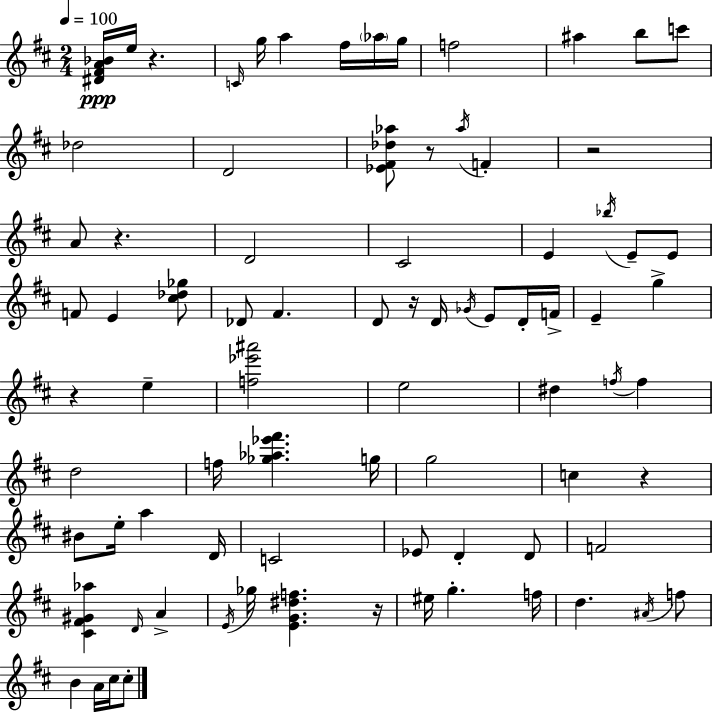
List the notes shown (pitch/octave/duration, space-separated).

[D#4,F#4,A4,Bb4]/s E5/s R/q. {C4/s} G5/s A5/q F#5/s Ab5/s G5/s F5/h A#5/q B5/e C6/e Db5/h D4/h [Eb4,F#4,Db5,Ab5]/e R/e {Ab5/s} F4/q R/h A4/e R/q. D4/h C#4/h E4/q {Bb5/s} E4/e E4/e F4/e E4/q [C#5,Db5,Gb5]/e Db4/e F#4/q. D4/e R/s D4/s {Gb4/s} E4/e D4/s F4/s E4/q G5/q R/q E5/q [F5,Eb6,A#6]/h E5/h D#5/q {F5/s} F5/q D5/h F5/s [Gb5,Ab5,Eb6,F#6]/q. G5/s G5/h C5/q R/q B#4/e E5/s A5/q D4/s C4/h Eb4/e D4/q D4/e F4/h [C#4,F#4,G#4,Ab5]/q {D4/s} A4/q {E4/s} Gb5/s [E4,G4,D#5,F5]/q. R/s E#5/s G5/q. F5/s D5/q. {A#4/s} F5/e B4/q A4/s C#5/s C#5/e